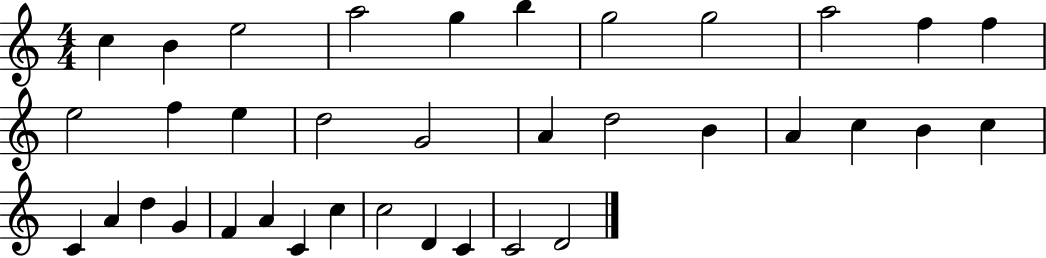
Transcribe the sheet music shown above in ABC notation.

X:1
T:
M:4/4
L:1/8
K:C
c2 B2 e4 | a4 g2 b2 | g4 g4 | a4 f2 f2 |
e4 f2 e2 | d4 G4 | A2 d4 B2 | A2 c2 B2 c2 |
C2 A2 d2 G2 | F2 A2 C2 c2 | c4 D2 C2 | C4 D4 |]